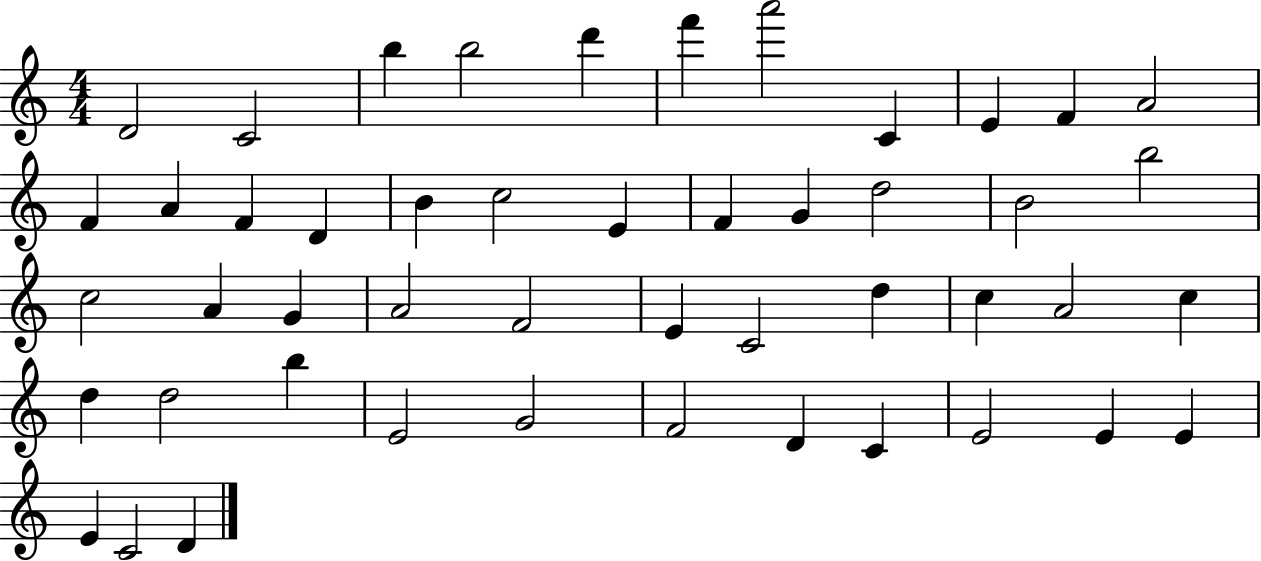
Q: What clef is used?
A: treble